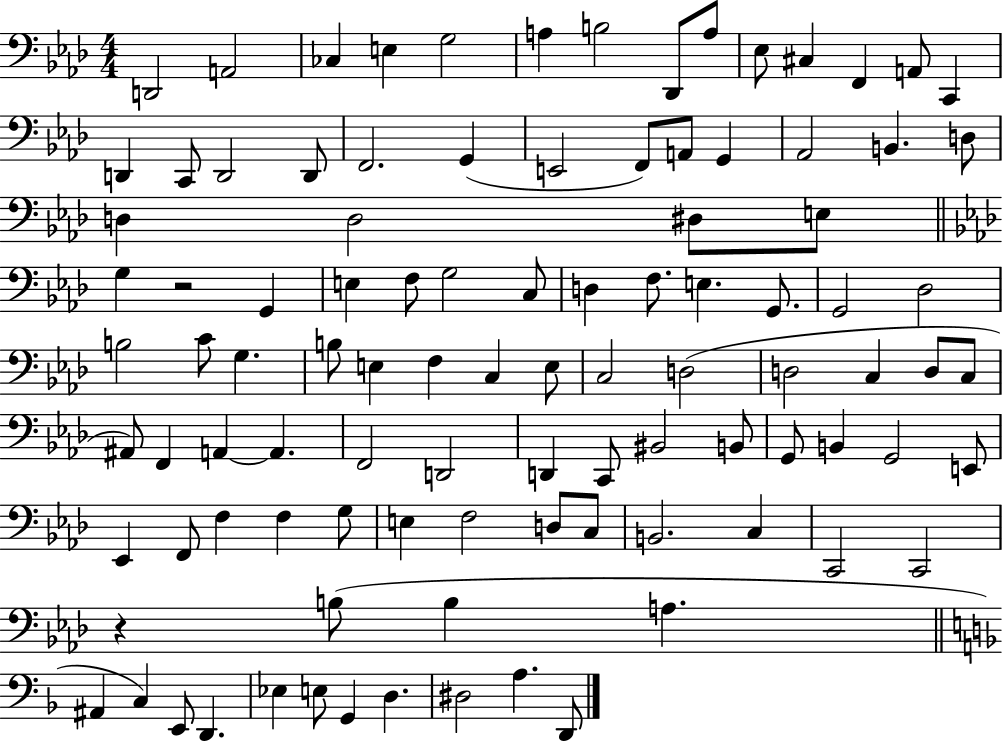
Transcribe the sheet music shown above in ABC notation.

X:1
T:
M:4/4
L:1/8
K:Ab clef=bass
=D,,4 =A,,4 | _C,2 =E,2 G,4 | =A,2 =B,4 D,, =A, | E, ^C,2 F,,2 =A,, =C,,2 |
=D,,2 C,, =D,,4 =D,, | F,,6 (G,,2 | =E,,4 F,,) =A,, G,,2 | A,,4 =B,,3 =D, |
=D,2 =D,4 ^D, =E, ||
K:Ab clef=bass
G,2 z4 G,,2 | =E,2 F, G,4 C, | =D,2 F,3/2 =E,3 G,,3/2 | G,,4 D,4 |
=B,4 C G,3 | =B, =E,2 F,2 C,2 =E, | C,4 (=D,4 | =D,4 C,2 =D, C, |
^A,,) F,,2 =A,,2- =A,,3 | F,,4 =D,,4 | =D,,2 C,, ^B,,4 =B,, | G,, =B,,2 G,,4 =E,, |
E,,2 F,, F,2 F,2 G, | =E,2 F,4 =D, C, | =B,,6 C,2 | C,,4 C,,4 |
z2 (=B, =B,2 =A,3 ||
K:Dm clef=bass
^A,,2 C,2) E,, D,,3 | _E,2 =E, G,,2 D,3 | ^D,4 A,3 =D,, |]